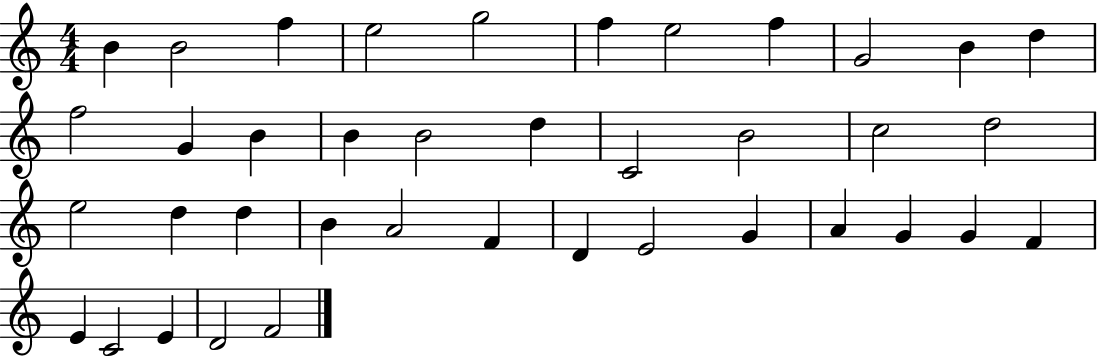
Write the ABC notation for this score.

X:1
T:
M:4/4
L:1/8
K:C
B2 B4 f2 | e4 g4 | f2 e4 f2 | G4 B2 d2 |
f4 G2 B2 | B2 B4 d2 | C4 B4 | c4 d4 |
e4 d2 d2 | B2 A4 F2 | D2 E4 G2 | A2 G2 G2 F2 |
E2 C4 E2 | D4 F4 |]